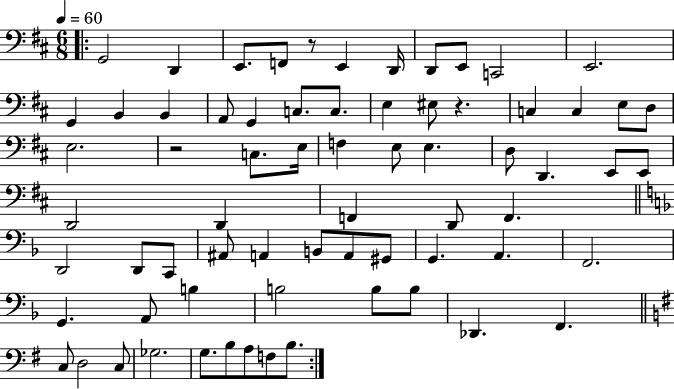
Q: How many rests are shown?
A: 3